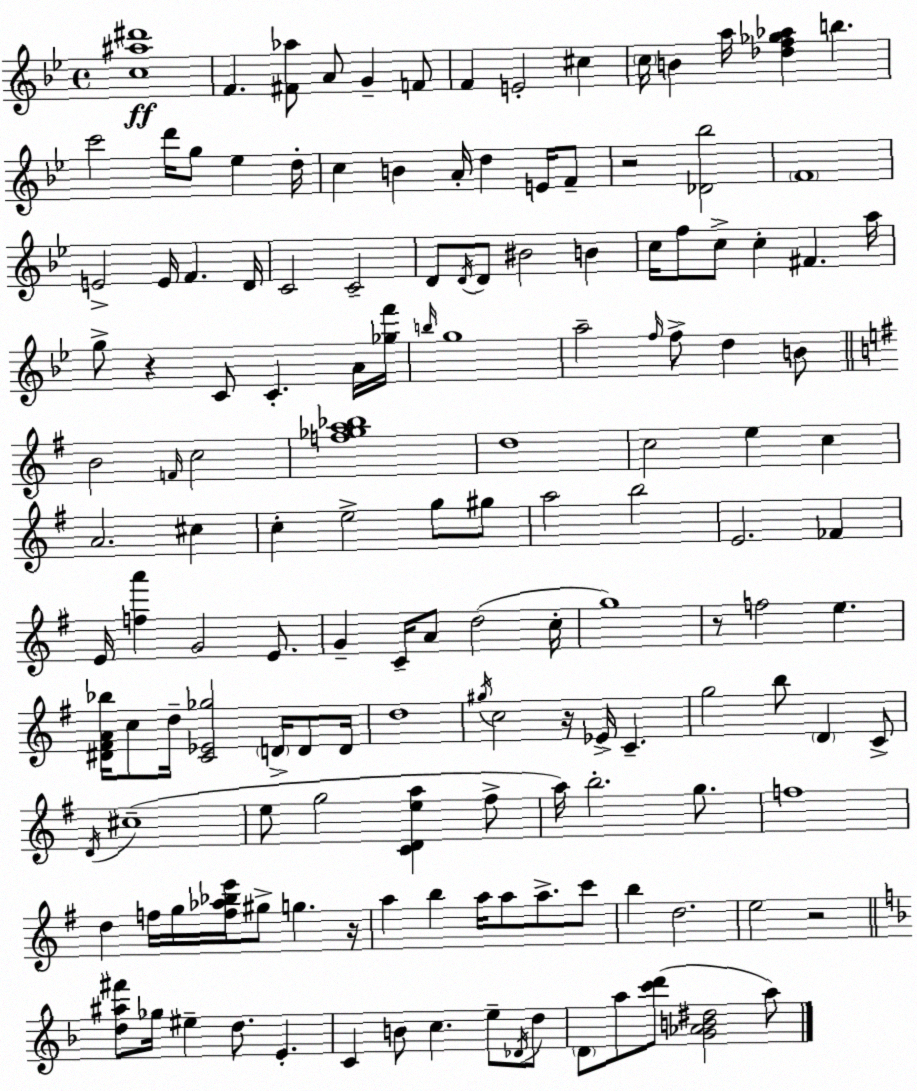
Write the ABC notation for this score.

X:1
T:
M:C
L:1/8
K:Bb
!ff![c^a^d']8 | F3 [^F_a] =A !tenuto!G2 =F | F2 .=E4 ^c2 | c/2 =B2 a/2 [_df_g_a]2 =b3 |
c'4 d'/2 g e2 .d/2 | c2 =B2 .A/2 d2 =E/2 !tenuto!F | z4 [_Db]4 | F8 |
!accent!=E4 =E/2 F3 D/2 | C4 !tenuto!C4 | D {/D/2} D ^B4 =B2 | c/2 f !accent!c .c2 ^F3 a/2 |
!accent!g z2 C .C3 A/2 [_gf']/2 | {=b/2} g8 | !tenuto!a4 {f/2} !accent!f d2 =B ||
K:G
B4 {=F/2} c4 | [=f_ga_b]8 | d8 | c4 e2 c2 |
A6 ^c2 | .c2 !accent!e4 g ^g | a4 b4 | E6 _F2 |
E/2 [=fa']2 G4 E3/2 | !tenuto!G2 !tenuto!C/2 A (d4 .c/2 | g8) | z =f4 e3 |
[^DFA_b]/2 c !tenuto!=d/2 [C_E_g]4 !accent!=D/2 =D =D/2 | d8 | {/^g/2} c4 z/2 !accent!_E/2 !tenuto!C3 | g4 b D2 !accent!C |
{/D/2} (!tenuto!^c8 | e g4 [CDea]2 !accent!f | a/2) .b6 g3/2 | =f8 |
d2 =f/2 g/2 [=f_a_be']/2 !accent!^g =g3 z/2 | a2 b2 a/2 a !accent!a3/2 c' | b2 d6 | e4 z4 ||
K:F
[d^a^f'] _g/2 !tenuto!^e2 d3/2 .=E3 | C2 =B c3 !tenuto!e {/_D/2} =d | D a ([c'd'] [G_A=B^d]4 =a) |]